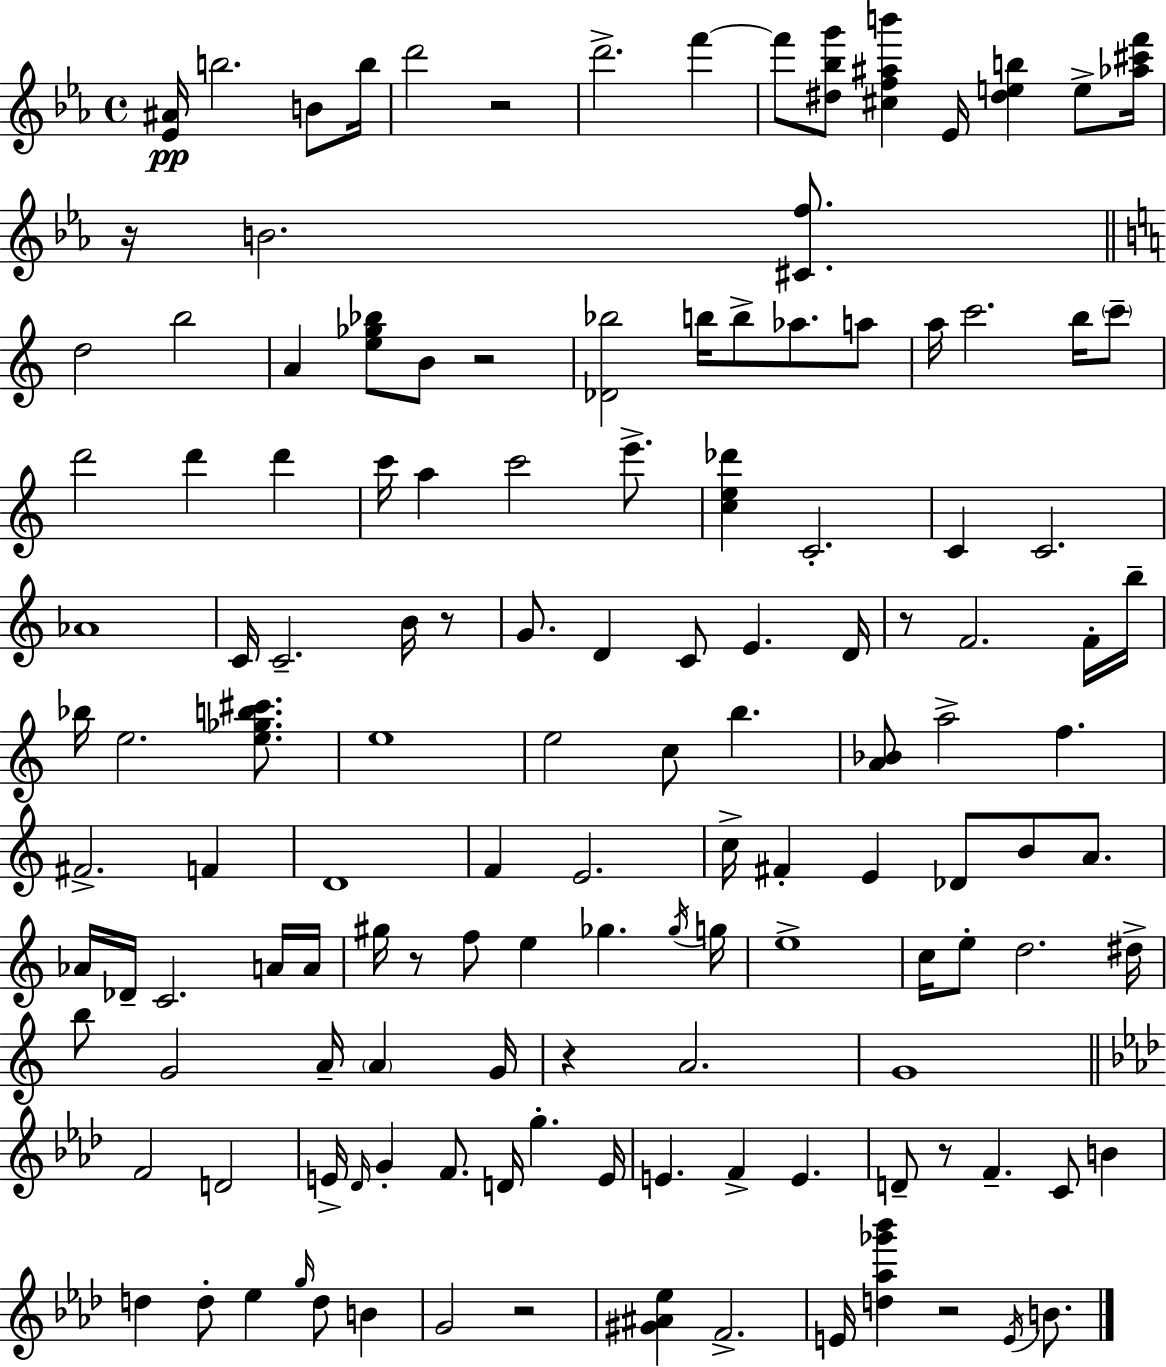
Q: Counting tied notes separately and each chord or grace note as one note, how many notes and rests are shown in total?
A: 136